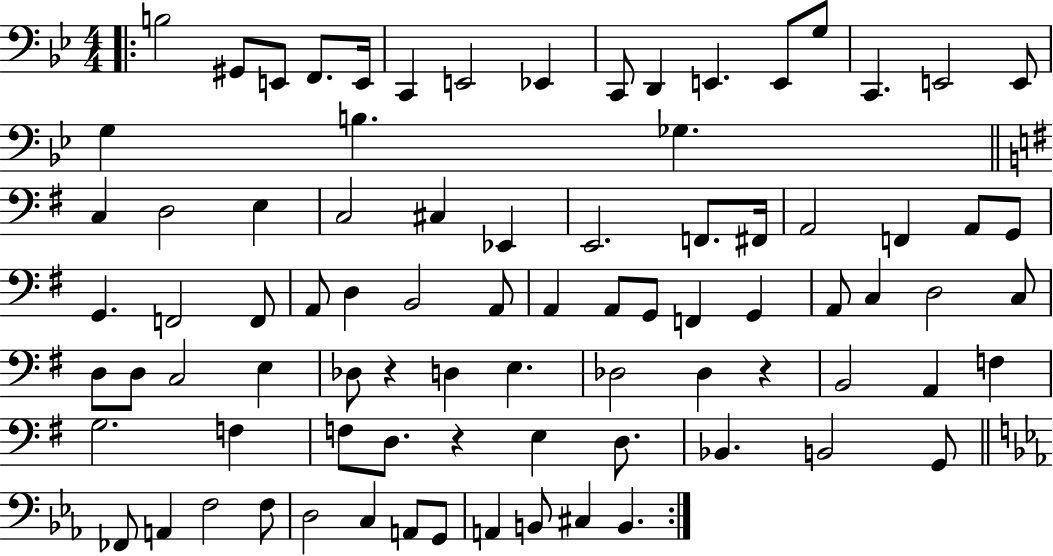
X:1
T:
M:4/4
L:1/8
K:Bb clef=bass
|: =B,4 ^G,, =E,, F,,3/2 =E,,/2 | C,,2 =E,,4 _E,,2 | C,, D,,2 =E,,3 =E,, G, | C,,3 =E,,4 =E,, |
G,2 =B,3 _G,3 ||
K:Em clef=bass
C,2 D,4 E,2 | C,4 ^C,2 _E,,2 | E,,6 =F,,3/2 ^F,,/2 | A,,4 =F,,2 A,, G,, |
G,,3 =F,,4 =F,, | A,, D,2 B,,4 A,, | A,,2 A,, G,, =F,,2 G,,2 | A,, C,2 D,4 C, |
D, D, C,4 E,2 | _D, z2 =D,2 E,3 | _D,4 _D,2 z2 | B,,4 A,,2 =F,2 |
G,6 =F,2 | =F, D,3/2 z2 E,2 D,3/2 | _B,,3 =B,,4 G,, ||
K:Eb clef=bass
_F,, =A,,2 =F,4 =F, | D,4 C,2 =A,, G,, | =A,,2 =B,, ^C,2 =B,,3 :|